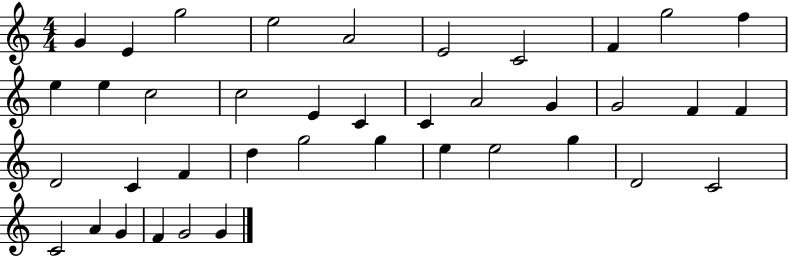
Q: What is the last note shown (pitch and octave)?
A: G4